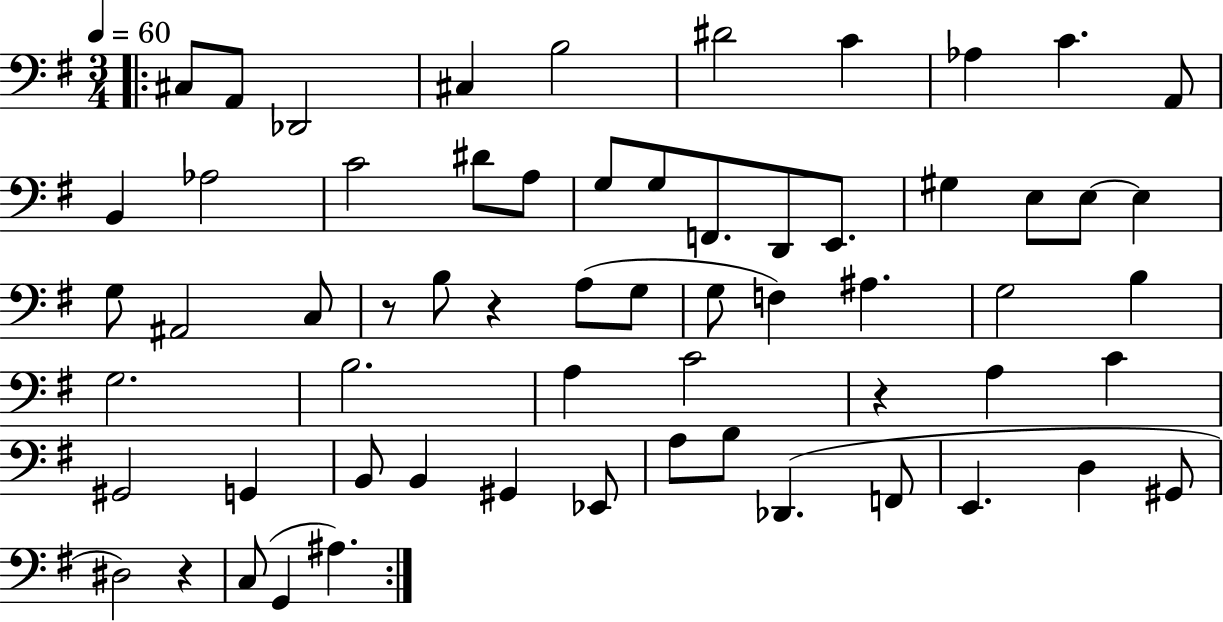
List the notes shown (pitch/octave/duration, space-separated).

C#3/e A2/e Db2/h C#3/q B3/h D#4/h C4/q Ab3/q C4/q. A2/e B2/q Ab3/h C4/h D#4/e A3/e G3/e G3/e F2/e. D2/e E2/e. G#3/q E3/e E3/e E3/q G3/e A#2/h C3/e R/e B3/e R/q A3/e G3/e G3/e F3/q A#3/q. G3/h B3/q G3/h. B3/h. A3/q C4/h R/q A3/q C4/q G#2/h G2/q B2/e B2/q G#2/q Eb2/e A3/e B3/e Db2/q. F2/e E2/q. D3/q G#2/e D#3/h R/q C3/e G2/q A#3/q.